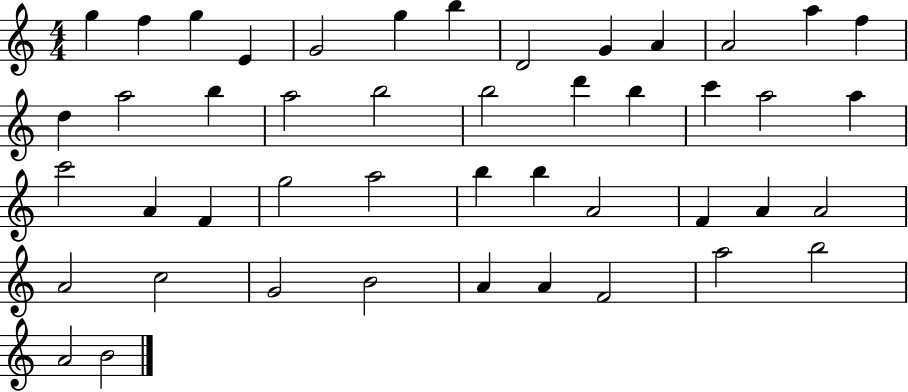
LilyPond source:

{
  \clef treble
  \numericTimeSignature
  \time 4/4
  \key c \major
  g''4 f''4 g''4 e'4 | g'2 g''4 b''4 | d'2 g'4 a'4 | a'2 a''4 f''4 | \break d''4 a''2 b''4 | a''2 b''2 | b''2 d'''4 b''4 | c'''4 a''2 a''4 | \break c'''2 a'4 f'4 | g''2 a''2 | b''4 b''4 a'2 | f'4 a'4 a'2 | \break a'2 c''2 | g'2 b'2 | a'4 a'4 f'2 | a''2 b''2 | \break a'2 b'2 | \bar "|."
}